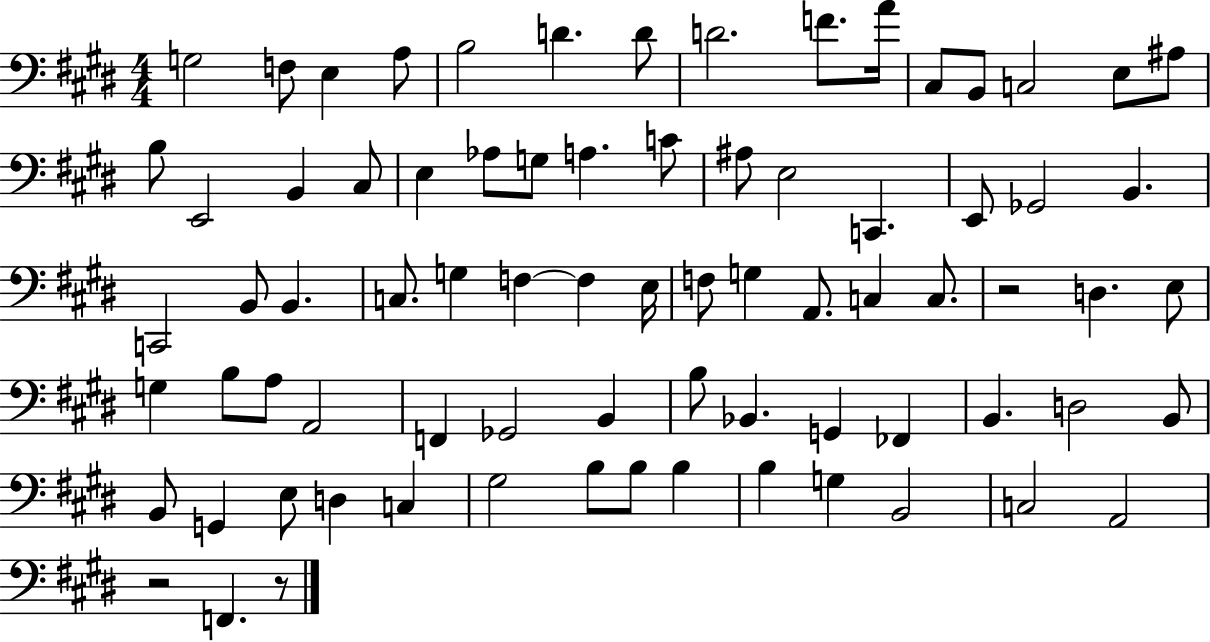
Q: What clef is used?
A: bass